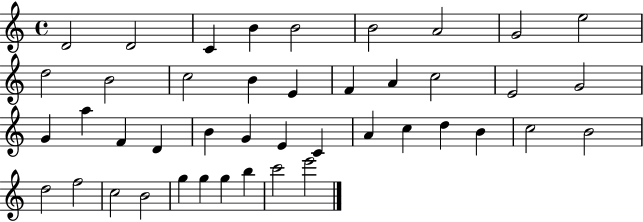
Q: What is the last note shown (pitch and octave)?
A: E6